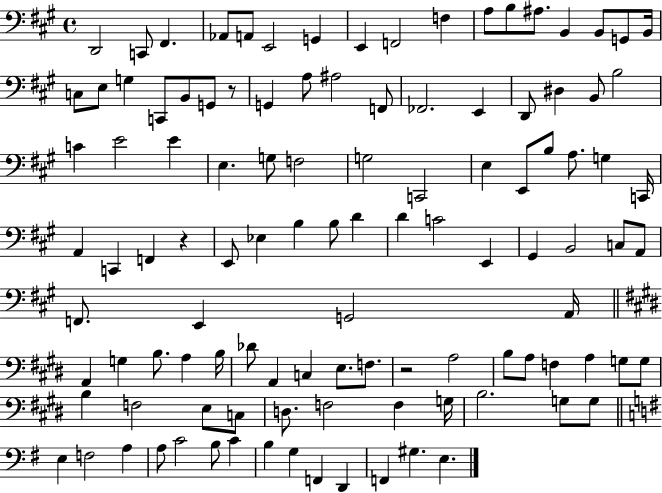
{
  \clef bass
  \time 4/4
  \defaultTimeSignature
  \key a \major
  d,2 c,8 fis,4. | aes,8 a,8 e,2 g,4 | e,4 f,2 f4 | a8 b8 ais8. b,4 b,8 g,8 b,16 | \break c8 e8 g4 c,8 b,8 g,8 r8 | g,4 a8 ais2 f,8 | fes,2. e,4 | d,8 dis4 b,8 b2 | \break c'4 e'2 e'4 | e4. g8 f2 | g2 c,2 | e4 e,8 b8 a8. g4 c,16 | \break a,4 c,4 f,4 r4 | e,8 ees4 b4 b8 d'4 | d'4 c'2 e,4 | gis,4 b,2 c8 a,8 | \break f,8. e,4 g,2 a,16 | \bar "||" \break \key e \major a,4 g4 b8. a4 b16 | des'8 a,4 c4 e8. f8. | r2 a2 | b8 a8 f4 a4 g8 g8 | \break b4 f2 e8 c8 | d8. f2 f4 g16 | b2. g8 g8 | \bar "||" \break \key e \minor e4 f2 a4 | a8 c'2 b8 c'4 | b4 g4 f,4 d,4 | f,4 gis4. e4. | \break \bar "|."
}